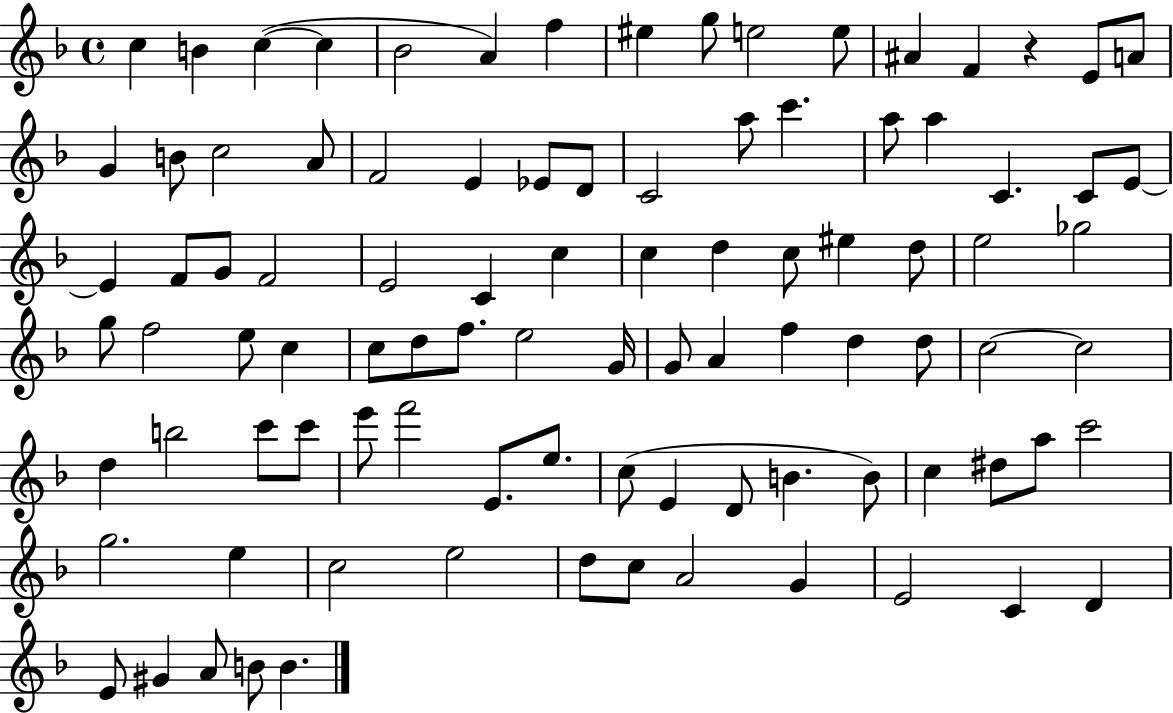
{
  \clef treble
  \time 4/4
  \defaultTimeSignature
  \key f \major
  c''4 b'4 c''4~( c''4 | bes'2 a'4) f''4 | eis''4 g''8 e''2 e''8 | ais'4 f'4 r4 e'8 a'8 | \break g'4 b'8 c''2 a'8 | f'2 e'4 ees'8 d'8 | c'2 a''8 c'''4. | a''8 a''4 c'4. c'8 e'8~ | \break e'4 f'8 g'8 f'2 | e'2 c'4 c''4 | c''4 d''4 c''8 eis''4 d''8 | e''2 ges''2 | \break g''8 f''2 e''8 c''4 | c''8 d''8 f''8. e''2 g'16 | g'8 a'4 f''4 d''4 d''8 | c''2~ c''2 | \break d''4 b''2 c'''8 c'''8 | e'''8 f'''2 e'8. e''8. | c''8( e'4 d'8 b'4. b'8) | c''4 dis''8 a''8 c'''2 | \break g''2. e''4 | c''2 e''2 | d''8 c''8 a'2 g'4 | e'2 c'4 d'4 | \break e'8 gis'4 a'8 b'8 b'4. | \bar "|."
}